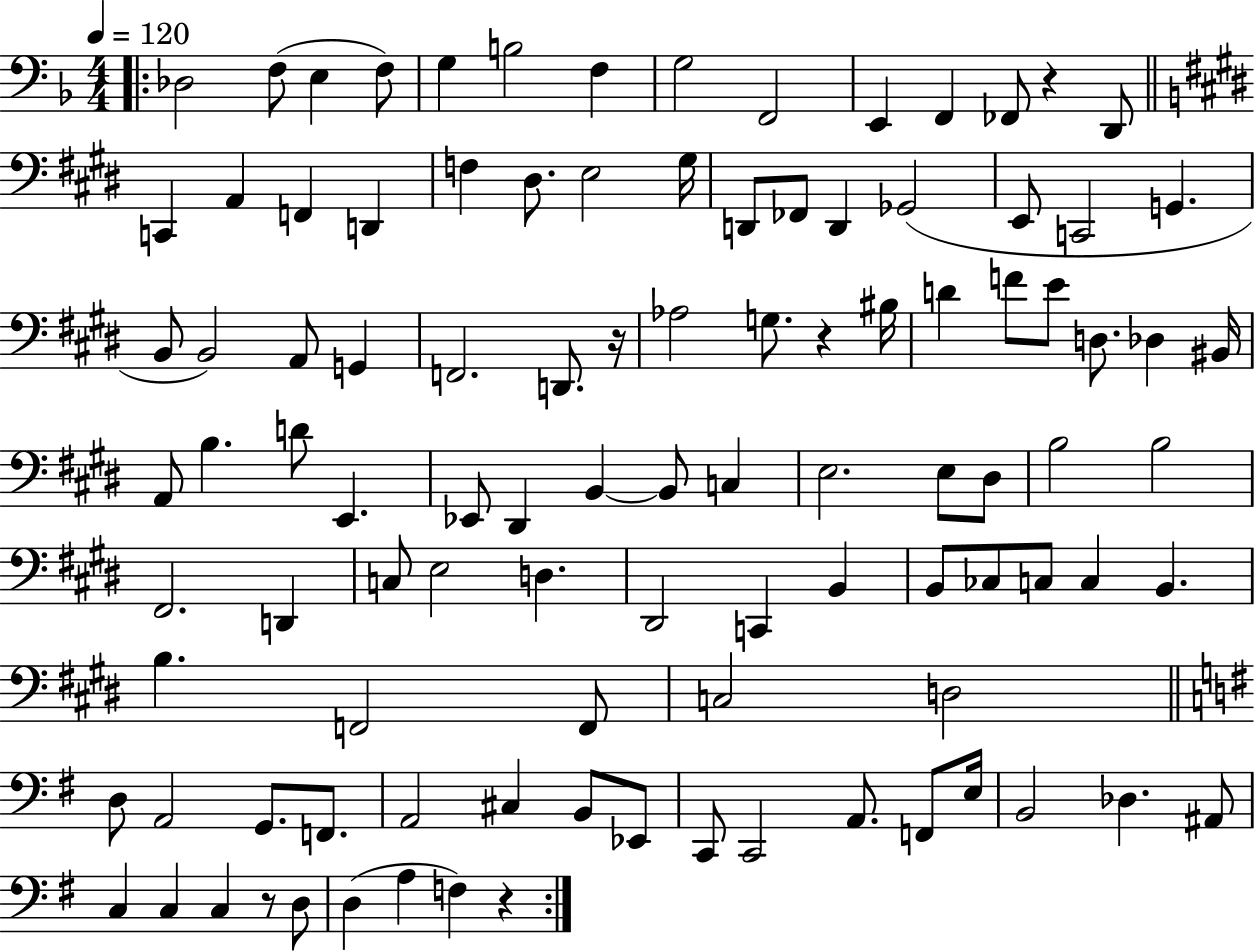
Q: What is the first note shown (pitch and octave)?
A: Db3